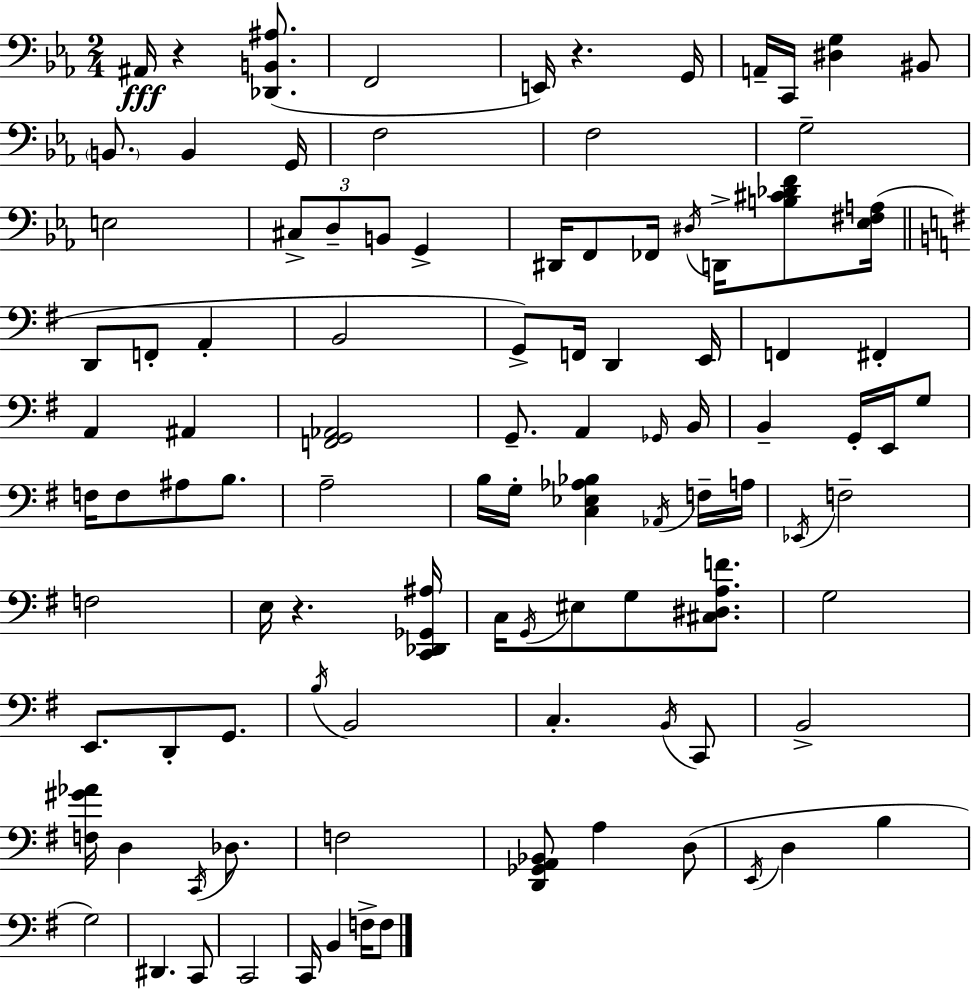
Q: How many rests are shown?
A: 3